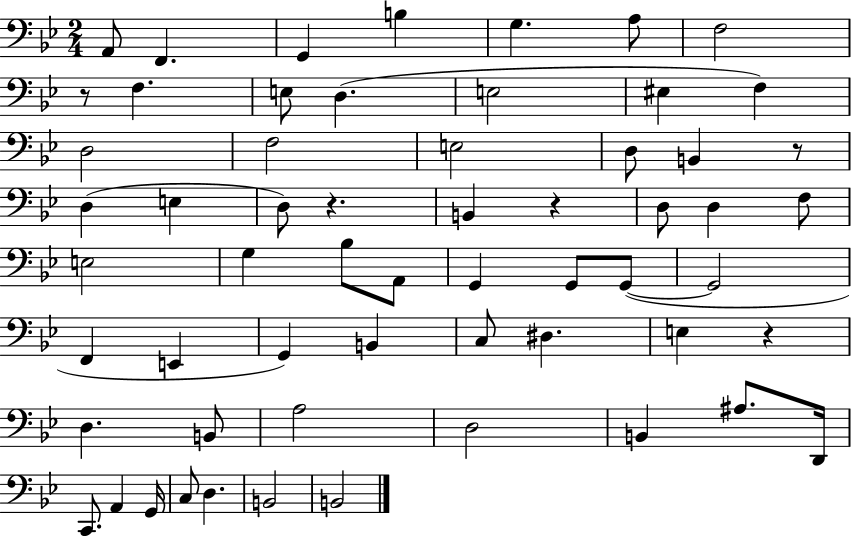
{
  \clef bass
  \numericTimeSignature
  \time 2/4
  \key bes \major
  a,8 f,4. | g,4 b4 | g4. a8 | f2 | \break r8 f4. | e8 d4.( | e2 | eis4 f4) | \break d2 | f2 | e2 | d8 b,4 r8 | \break d4( e4 | d8) r4. | b,4 r4 | d8 d4 f8 | \break e2 | g4 bes8 a,8 | g,4 g,8 g,8~( | g,2 | \break f,4 e,4 | g,4) b,4 | c8 dis4. | e4 r4 | \break d4. b,8 | a2 | d2 | b,4 ais8. d,16 | \break c,8. a,4 g,16 | c8 d4. | b,2 | b,2 | \break \bar "|."
}